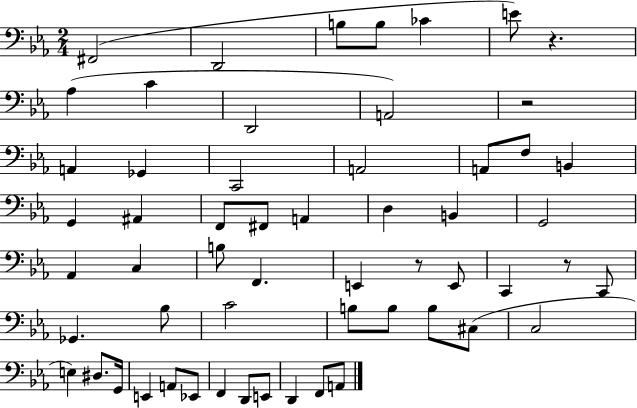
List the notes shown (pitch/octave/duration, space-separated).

F#2/h D2/h B3/e B3/e Cb4/q E4/e R/q. Ab3/q C4/q D2/h A2/h R/h A2/q Gb2/q C2/h A2/h A2/e F3/e B2/q G2/q A#2/q F2/e F#2/e A2/q D3/q B2/q G2/h Ab2/q C3/q B3/e F2/q. E2/q R/e E2/e C2/q R/e C2/e Gb2/q. Bb3/e C4/h B3/e B3/e B3/e C#3/e C3/h E3/q D#3/e. G2/s E2/q A2/e Eb2/e F2/q D2/e E2/e D2/q F2/e A2/e